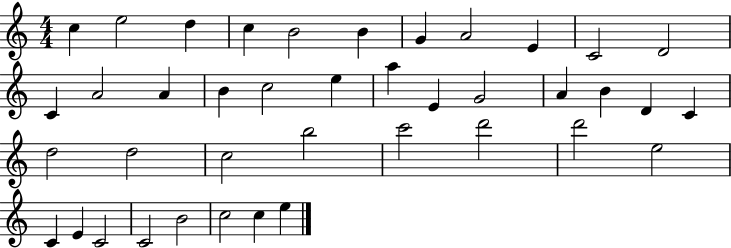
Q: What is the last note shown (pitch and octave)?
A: E5